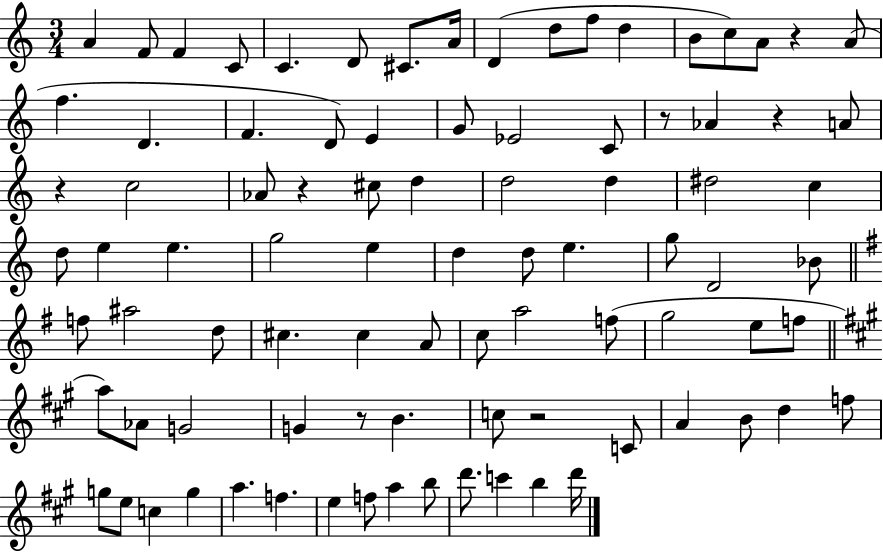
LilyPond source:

{
  \clef treble
  \numericTimeSignature
  \time 3/4
  \key c \major
  a'4 f'8 f'4 c'8 | c'4. d'8 cis'8. a'16 | d'4( d''8 f''8 d''4 | b'8 c''8) a'8 r4 a'8( | \break f''4. d'4. | f'4. d'8) e'4 | g'8 ees'2 c'8 | r8 aes'4 r4 a'8 | \break r4 c''2 | aes'8 r4 cis''8 d''4 | d''2 d''4 | dis''2 c''4 | \break d''8 e''4 e''4. | g''2 e''4 | d''4 d''8 e''4. | g''8 d'2 bes'8 | \break \bar "||" \break \key g \major f''8 ais''2 d''8 | cis''4. cis''4 a'8 | c''8 a''2 f''8( | g''2 e''8 f''8 | \break \bar "||" \break \key a \major a''8) aes'8 g'2 | g'4 r8 b'4. | c''8 r2 c'8 | a'4 b'8 d''4 f''8 | \break g''8 e''8 c''4 g''4 | a''4. f''4. | e''4 f''8 a''4 b''8 | d'''8. c'''4 b''4 d'''16 | \break \bar "|."
}